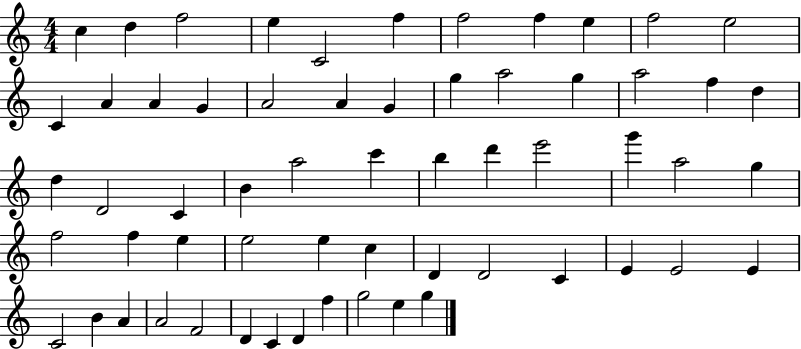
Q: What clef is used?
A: treble